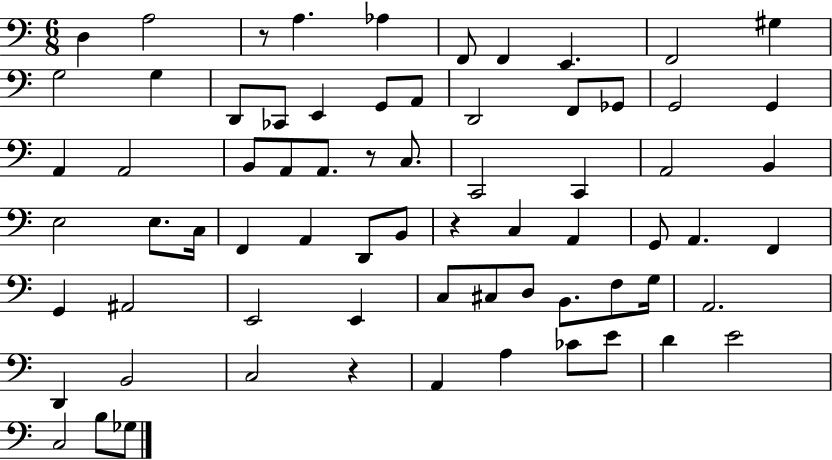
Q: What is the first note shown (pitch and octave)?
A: D3